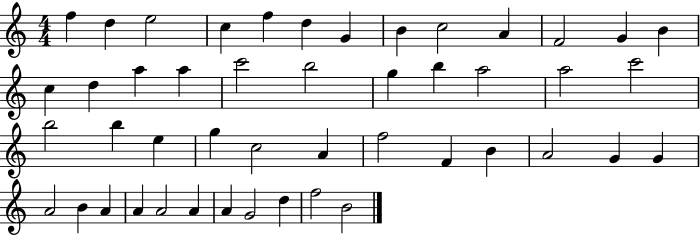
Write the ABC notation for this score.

X:1
T:
M:4/4
L:1/8
K:C
f2 d2 e4 | c2 f2 d2 G2 | B2 c4 A2 | F4 G2 B2 |
c2 d2 a2 a2 | c'4 b4 | g2 b2 a4 | a4 c'4 |
b4 b2 e2 | g2 c4 A2 | f4 F2 B2 | A4 G2 G2 |
A4 B2 A2 | A2 A4 A2 | A2 G4 d2 | f4 B4 |]